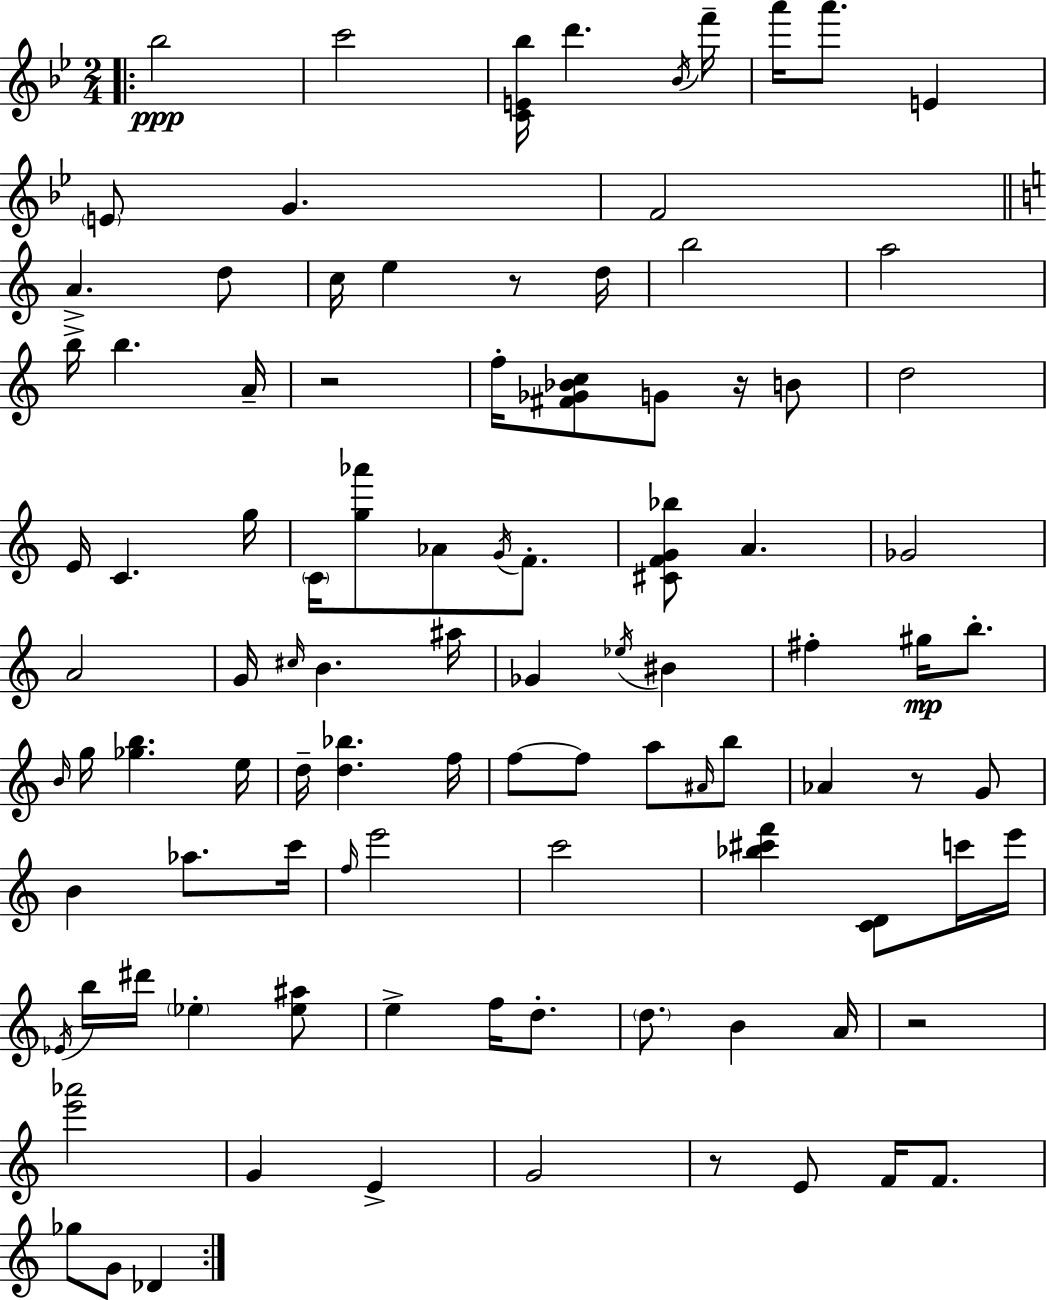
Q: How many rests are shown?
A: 6